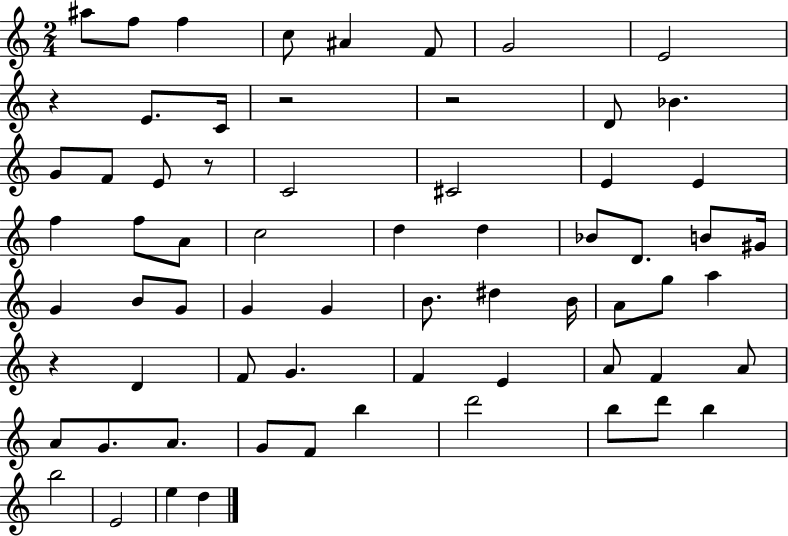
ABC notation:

X:1
T:
M:2/4
L:1/8
K:C
^a f f2 | c ^A2 F | G4 | E4 |
z2 E3/2 C/2 | z4 | z4 | D _B3 |
G F E z | C4 | ^C4 | E2 E2 |
f2 f A | c4 | d2 d2 | _B D3/2 =B ^G/2 |
G2 B G | G2 G2 | B3/2 ^d2 B/2 | A g a2 |
z2 D2 | F G3 | F2 E2 | A F2 A |
A G3/2 A3/2 | G F b2 | d'4 | b d' b2 |
b4 | E4 | e2 d2 |]